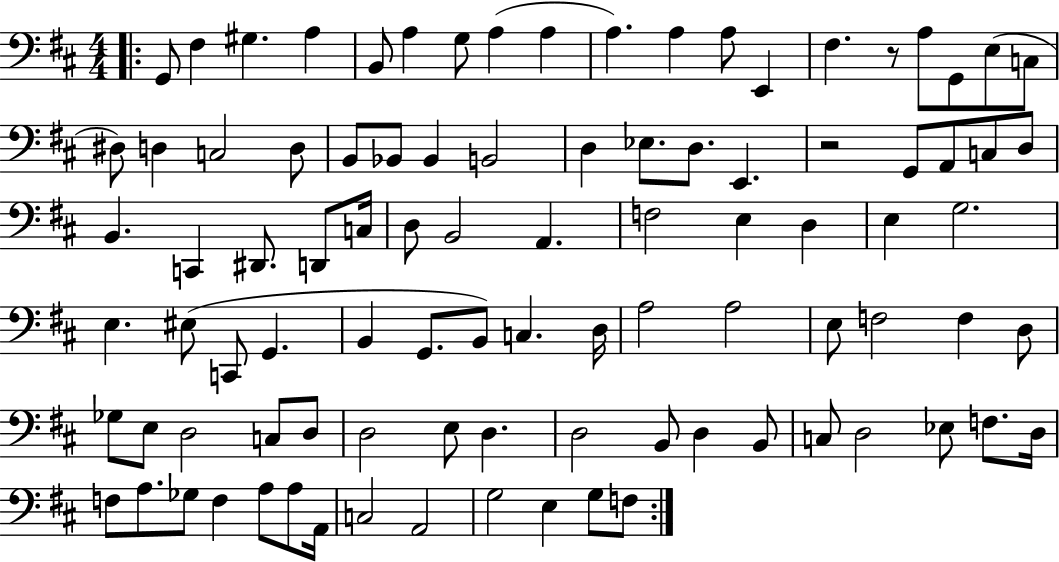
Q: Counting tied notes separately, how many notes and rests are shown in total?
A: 94